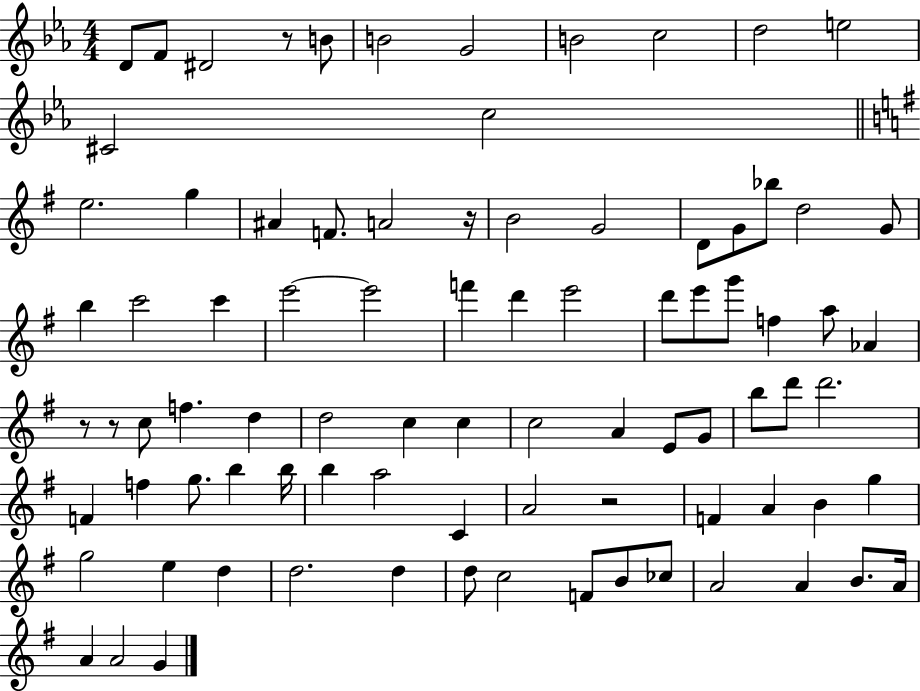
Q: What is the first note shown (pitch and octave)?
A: D4